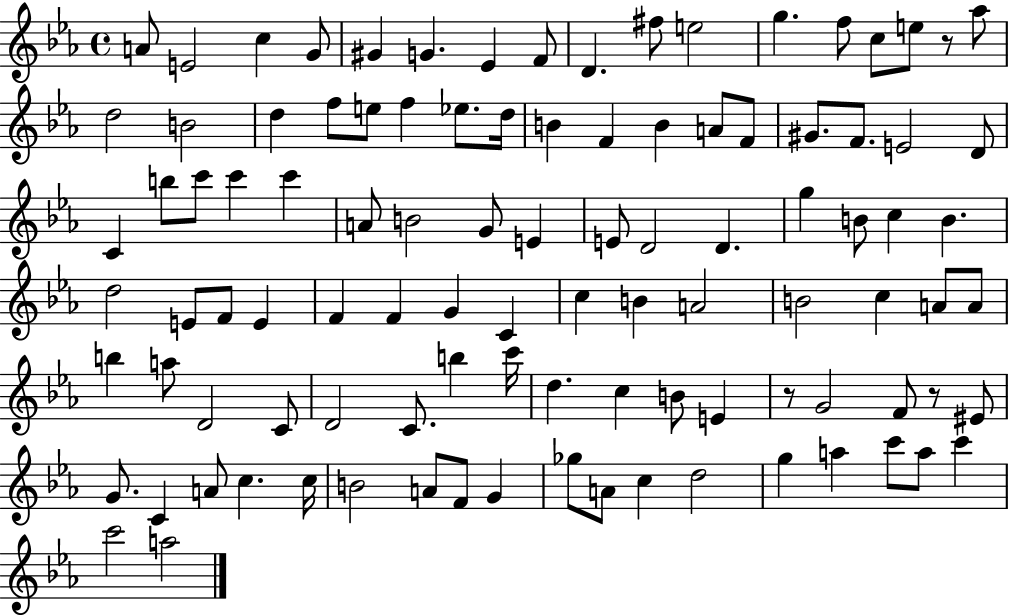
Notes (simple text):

A4/e E4/h C5/q G4/e G#4/q G4/q. Eb4/q F4/e D4/q. F#5/e E5/h G5/q. F5/e C5/e E5/e R/e Ab5/e D5/h B4/h D5/q F5/e E5/e F5/q Eb5/e. D5/s B4/q F4/q B4/q A4/e F4/e G#4/e. F4/e. E4/h D4/e C4/q B5/e C6/e C6/q C6/q A4/e B4/h G4/e E4/q E4/e D4/h D4/q. G5/q B4/e C5/q B4/q. D5/h E4/e F4/e E4/q F4/q F4/q G4/q C4/q C5/q B4/q A4/h B4/h C5/q A4/e A4/e B5/q A5/e D4/h C4/e D4/h C4/e. B5/q C6/s D5/q. C5/q B4/e E4/q R/e G4/h F4/e R/e E#4/e G4/e. C4/q A4/e C5/q. C5/s B4/h A4/e F4/e G4/q Gb5/e A4/e C5/q D5/h G5/q A5/q C6/e A5/e C6/q C6/h A5/h